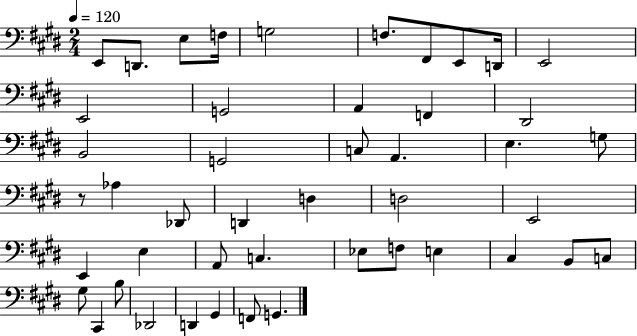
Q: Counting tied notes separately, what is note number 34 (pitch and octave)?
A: E3